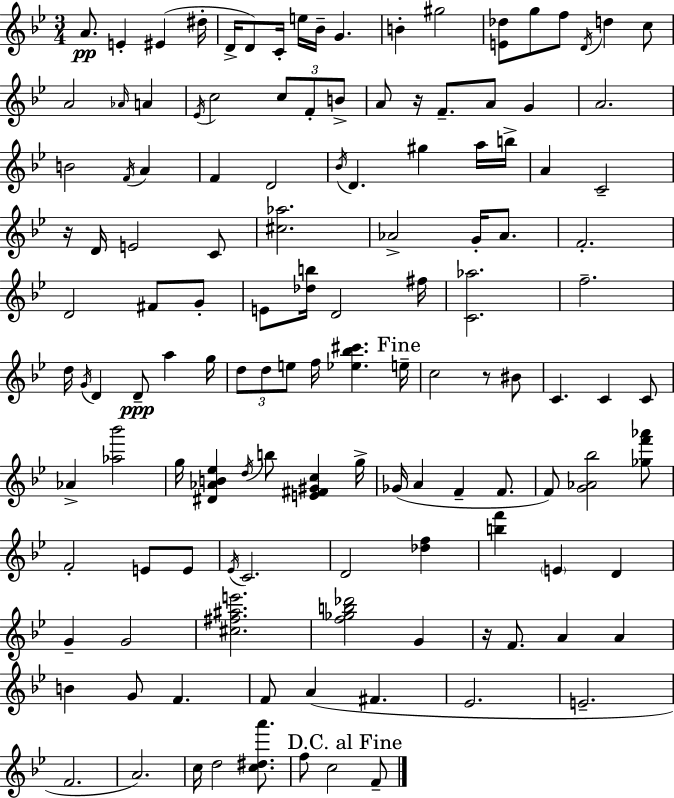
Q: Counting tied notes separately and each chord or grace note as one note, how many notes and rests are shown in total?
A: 130